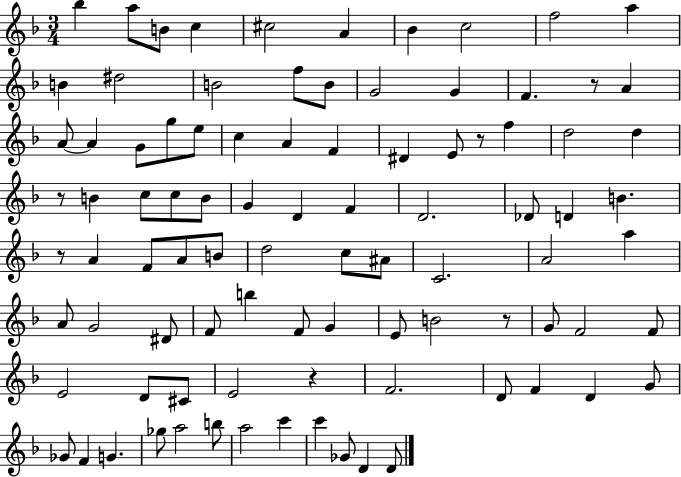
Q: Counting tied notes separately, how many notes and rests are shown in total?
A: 92